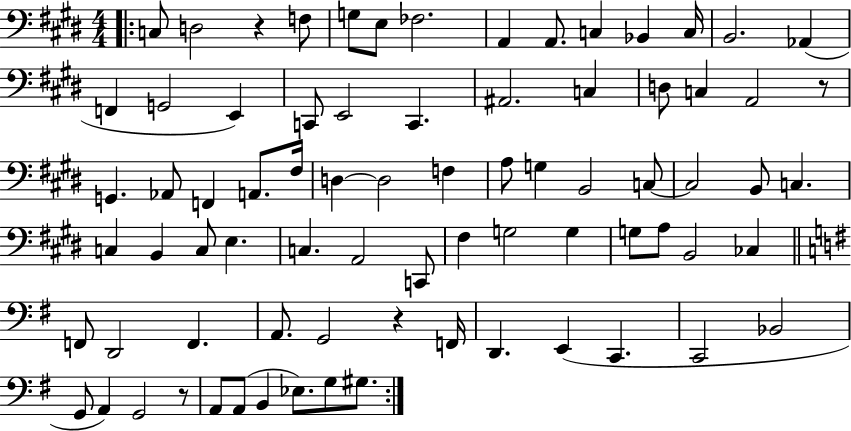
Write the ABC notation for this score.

X:1
T:
M:4/4
L:1/8
K:E clef=bass
|: =C, =D,4 z2 =F, | =G, E, _F,6 | A,,2 A,,3/2 =C,2 _B,,2 =C,/2 | B,,6 (_A,,2 |
=F,,2 =G,,4 E,,2) | =C,, E,,4 =C,,3 | ^A,,6 =C,2 | =D, =C,2 A,,4 z |
=G,,3 _A,, =F,,2 =A,,3/2 ^F,/2 | =D,2- =D,4 =F,2 | A, =G,2 B,,4 =C,- | =C,4 B,, =C,3 |
=C,2 B,,2 =C, E,3 | =C,3 A,,4 =C,, | F,2 =G,4 =G,2 | =G, A, B,,4 _C,2 ||
K:G clef=bass
=F,, D,,4 =F,,3 | A,,3/2 G,,4 z2 =F,,/2 | D,,3 (E,,2 C,,3 | C,,4 _B,,4 |
G,, A,,2) G,,4 z | A,, (A,, B,,2 _E,3/2) G, ^G,3/2 :|